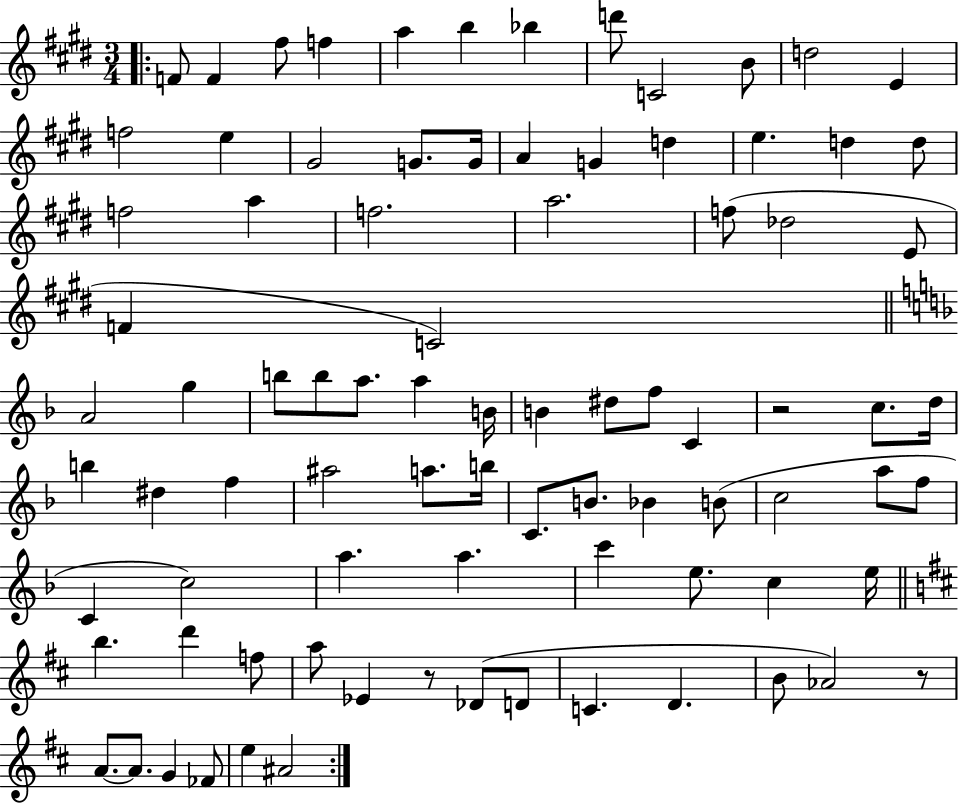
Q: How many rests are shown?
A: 3